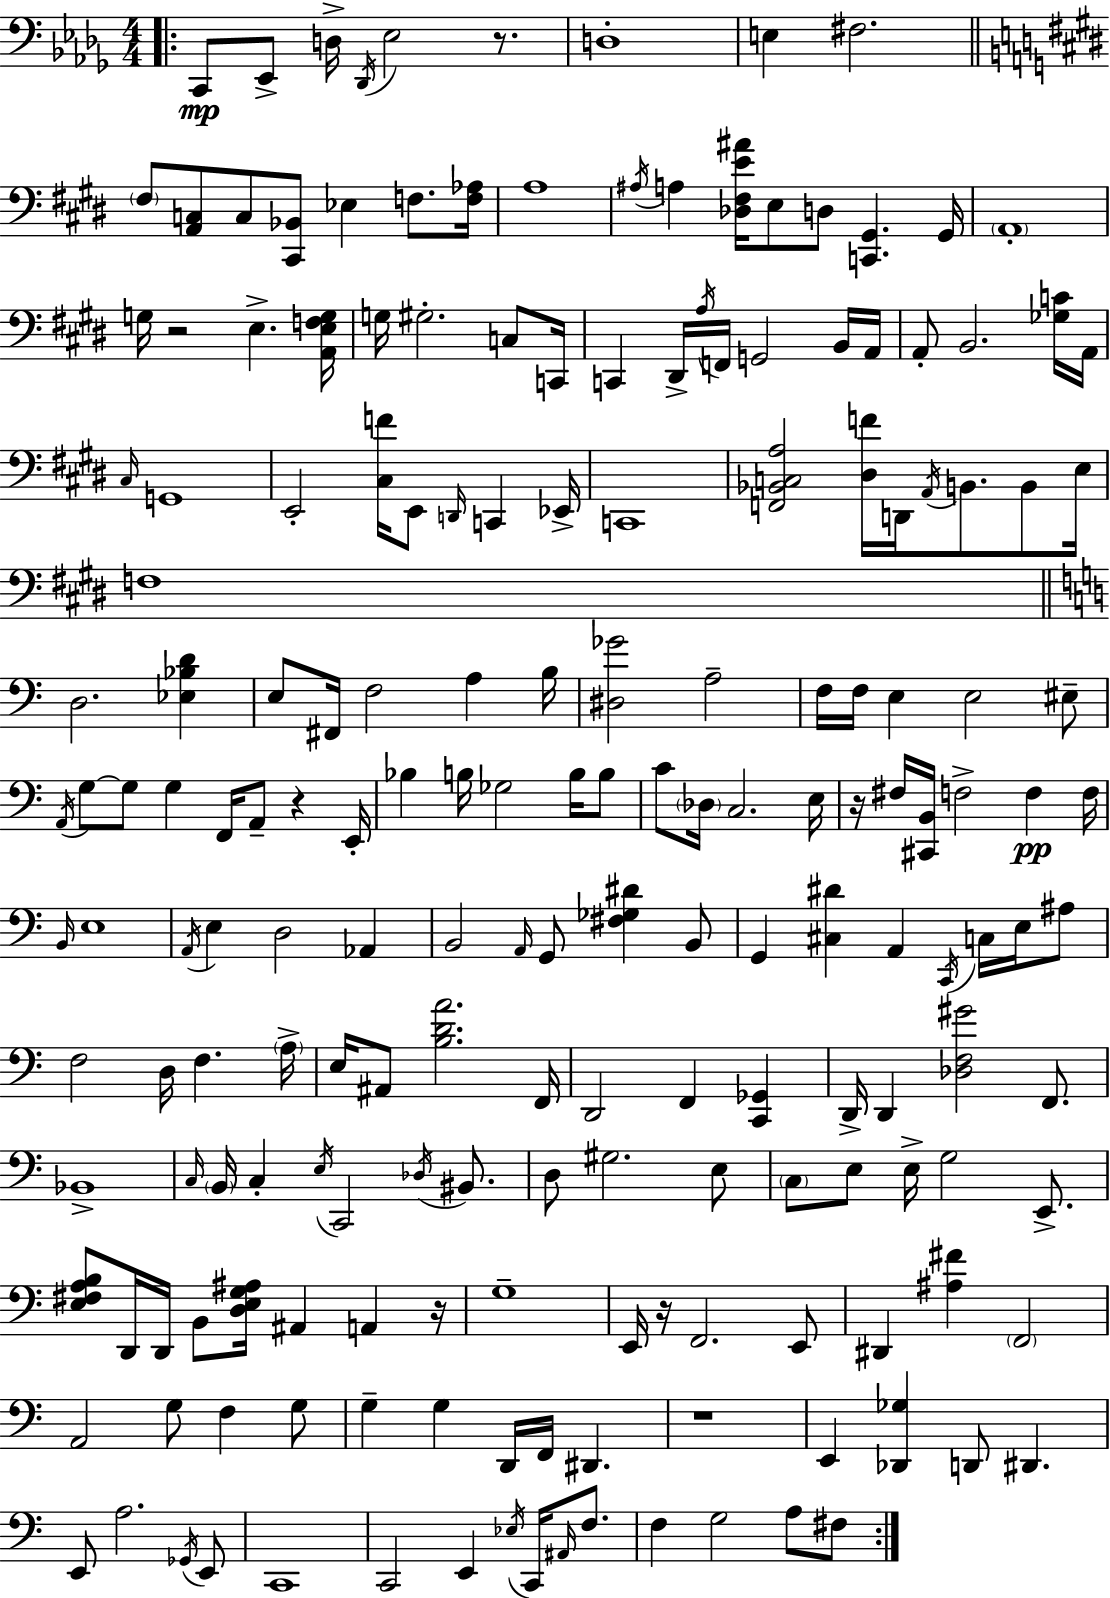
X:1
T:
M:4/4
L:1/8
K:Bbm clef=bass
|: !mp!C,, !accent!E,, !accent!=D,/2 {/_D,,/2} E,4 z3/2 | .=D,8 | =E,2 ^F,6 ||
K:E clef=bass
F, [A,,=C,] =C, [^C,,_B,,] _E,2 =F,3/2 [=F,_A,]/2 | A,8 | {/^A,/2} =A,2 [_D,F,E^A]/2 E, =D, [=C,,G,,]3 G,,/2 | .A,,8 |
=G,/2 z4 !accent!E,3 [A,,E,=F,=G,]/2 | =G,/2 .^G,6 =C, =C,,/2 | =C,,2 !accent!D,,/2 {/A,/2} =F,,/2 =G,,4 B,,/2 A,,/2 | .A,, B,,6 [_G,=C]/2 A,,/2 |
{C,/2} =G,,8 | .E,,4 [C,=F]/2 E,, {=D,,/2} =C,,2 !accent!_E,,/2 | =C,,8 | [=F,,_B,,=C,A,]4 [D,=F]/2 =D,,/2 {/A,,/2} =B,,3/2 =B,, E,/2 |
=F,8 ||
K:Am clef=bass
D,6 [_E,_B,D]2 | E, ^F,,/2 =F,4 A,2 B,/2 | [^D,_G]4 !tenuto!A,4 | F,/2 F,/2 E,2 E,4 !tenuto!^E, |
{/A,,/2} G,- G, G,2 F,,/2 !tenuto!A,, z2 .E,,/2 | _B,2 =B,/2 _G,4 =B,/2 =B, | C _D,/2 C,6 E,/2 | z/2 ^F,/2 [^C,,B,,]/2 !accent!=F,4 !pp!=F,2 =F,/2 |
{B,,/2} E,8 | {/A,,/2} E,2 D,4 _A,,2 | B,,4 {A,,/2} G,, [^F,_G,^D]2 B,, | G,,2 [^C,^D]2 A,,2 {/=C,,/2} =C,/2 E,/2 ^A, |
F,4 D,/2 F,3 !accent!A,/2 | E,/2 ^A,, [B,D=A]6 F,,/2 | D,,4 F,,2 [C,,_G,,]2 | !accent!D,,/2 D,,2 [_D,F,^G]4 F,,3/2 |
!accent!_B,,8 | {C,/2} B,,/2 .C,2 {/E,/2} C,,4 {/_D,/2} ^B,,3/2 | D, ^G,6 E, | C, E, !accent!E,/2 G,4 !accent!E,,3/2 |
[E,^F,A,B,] D,,/2 D,,/2 B,, [D,E,G,^A,]/2 ^A,,2 =A,,2 z/2 | !tenuto!G,8 | E,,/2 z/2 F,,6 E,, | ^D,,2 [^A,^F]2 =F,,4 |
A,,4 G, F,2 G, | !tenuto!G,2 G,2 D,,/2 F,,/2 ^D,,3 | z8 | E,,2 [_D,,_G,]2 =D,, ^D,,3 |
E,, A,6 {/_G,,/2} E,, | C,,8 | C,,4 E,,2 {/_E,/2} C,,/2 {^A,,/2} F,3/2 | F,2 G,4 A, ^F, :|